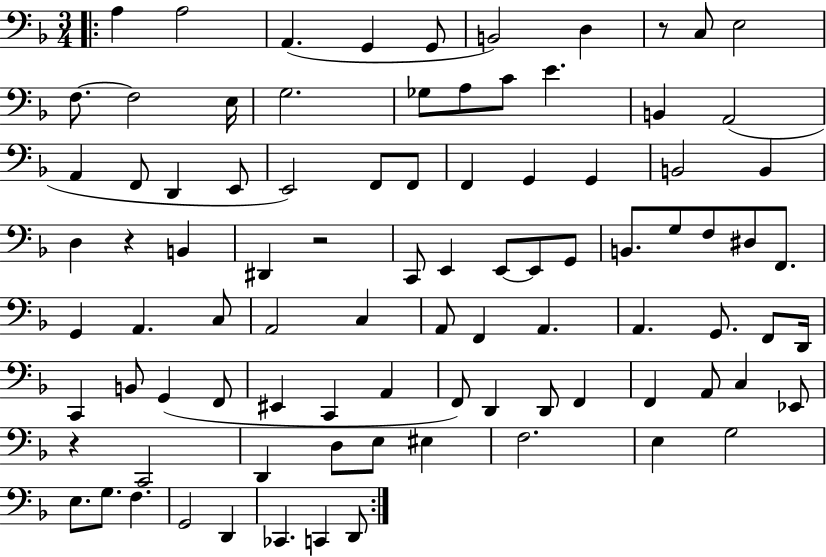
X:1
T:
M:3/4
L:1/8
K:F clef=bass
|: A,2 A,4 | (A,,3 G,,2 G,, | =B,,4) D,2 | z C, E,4 |
F,3/2- F,4 E,/2 | G,6 | _G, A, C E3 | =B,,2 (A,,4 |
A,,2 F,, D,,2 E,, | E,,4) F,, F,, | F,,2 G,,2 G,,2 | =B,,4 =B,,2 |
D,2 z2 =B,,2 | ^D,,2 z4 | C,, E,,2 E,,- E,, G,, | =B,,3/2 G, F, ^D, F,,3/2 |
G,,2 A,,3 C, | A,,4 C,2 | A,, F,,2 A,,3 | A,,3 G,,3/2 F,, D,,/2 |
C,,2 =B,, (G,,2 F,, | ^E,,2 C,,2 A,,2 | F,,) D,,2 D,, F,,2 | F,,2 A,, C,2 _E,, |
z2 C,,4 | D,,2 D, E, ^E,2 | F,6 | E,2 G,4 |
E,3/2 G,3/2 F,3 | G,,4 D,,2 | _C,,3 =C,,2 D,, :|